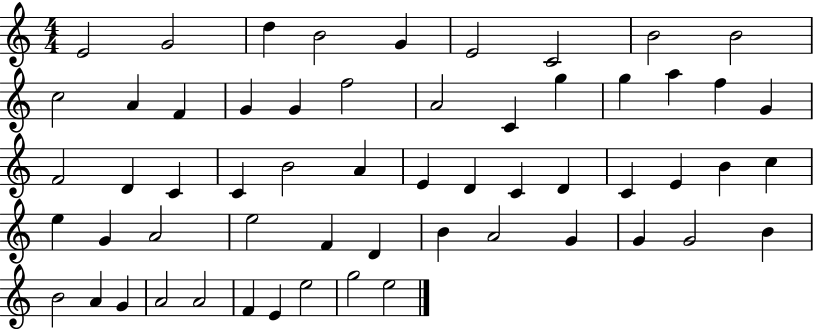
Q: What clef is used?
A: treble